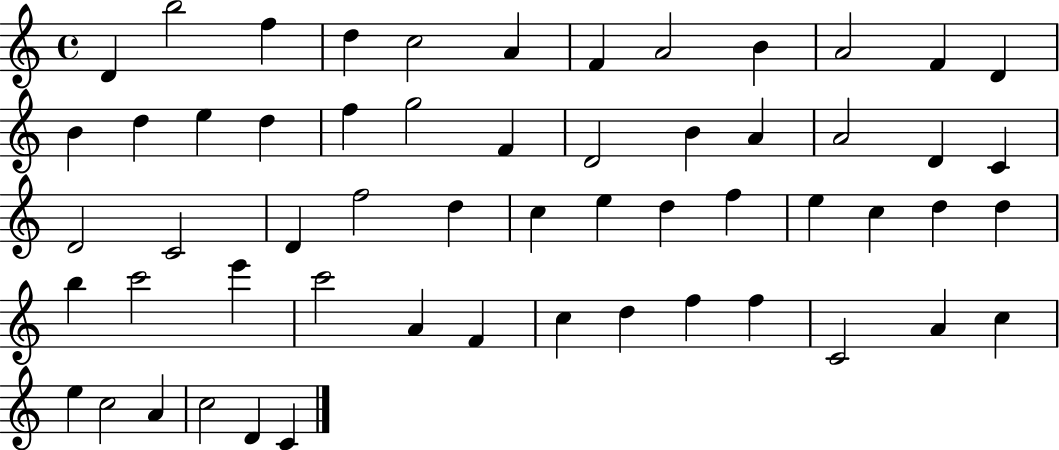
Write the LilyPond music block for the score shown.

{
  \clef treble
  \time 4/4
  \defaultTimeSignature
  \key c \major
  d'4 b''2 f''4 | d''4 c''2 a'4 | f'4 a'2 b'4 | a'2 f'4 d'4 | \break b'4 d''4 e''4 d''4 | f''4 g''2 f'4 | d'2 b'4 a'4 | a'2 d'4 c'4 | \break d'2 c'2 | d'4 f''2 d''4 | c''4 e''4 d''4 f''4 | e''4 c''4 d''4 d''4 | \break b''4 c'''2 e'''4 | c'''2 a'4 f'4 | c''4 d''4 f''4 f''4 | c'2 a'4 c''4 | \break e''4 c''2 a'4 | c''2 d'4 c'4 | \bar "|."
}